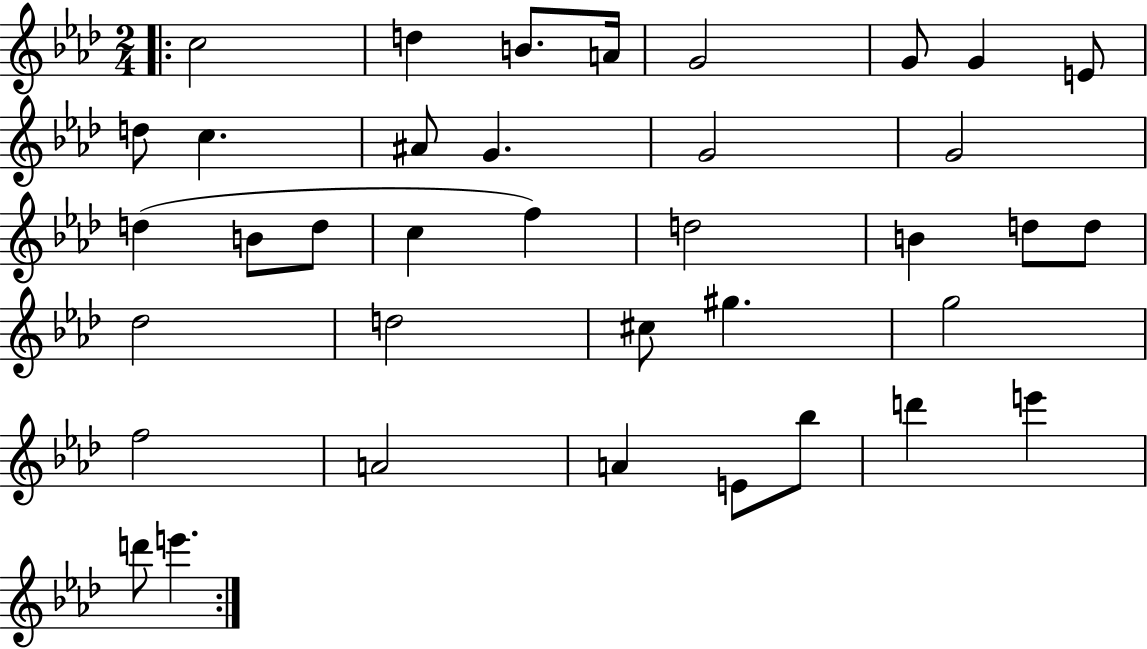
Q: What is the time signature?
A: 2/4